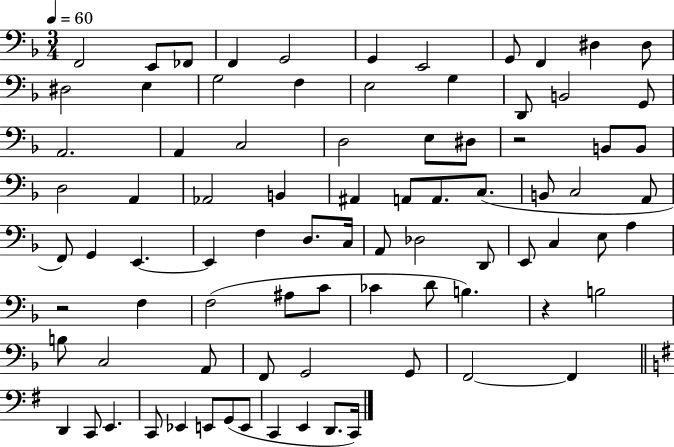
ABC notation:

X:1
T:
M:3/4
L:1/8
Q:1/4=60
K:F clef=bass
F,,4 E,, _F,, | F,,2 G,,4 | G,,2 E,,4 | G,, F,,2 ^D,2 ^D, |
^D,4 E,2 | G,4 F,2 | E,4 G,2 | D,, =B,,4 G,, |
A,,6 | A,,2 C,4 | D,4 E, ^D, | z4 =B,, =B,, |
D,4 A,,2 | _A,,4 =B,,2 | ^A,,2 =A,, =A,,3/2 (C,3/2 | =B,, C,4 A,, |
F,,) G,,2 E,,3- | E,,2 F,2 D,3/2 C,/2 | A,, _D,4 =D,, | E,, C,2 E, A,2 |
z4 F,2 | (F,4 ^A, C | _C2 D =B,3) | z2 =B,4 |
=B, C,4 A,, | F,, G,,4 G,, | F,,4- F,,2 ||
K:G clef=bass
D,,2 C,, E,,3 | C,, _E,,2 =E,, (G,, =E,, | C,,2 E,,2 D,,3/2 C,,/2) |]